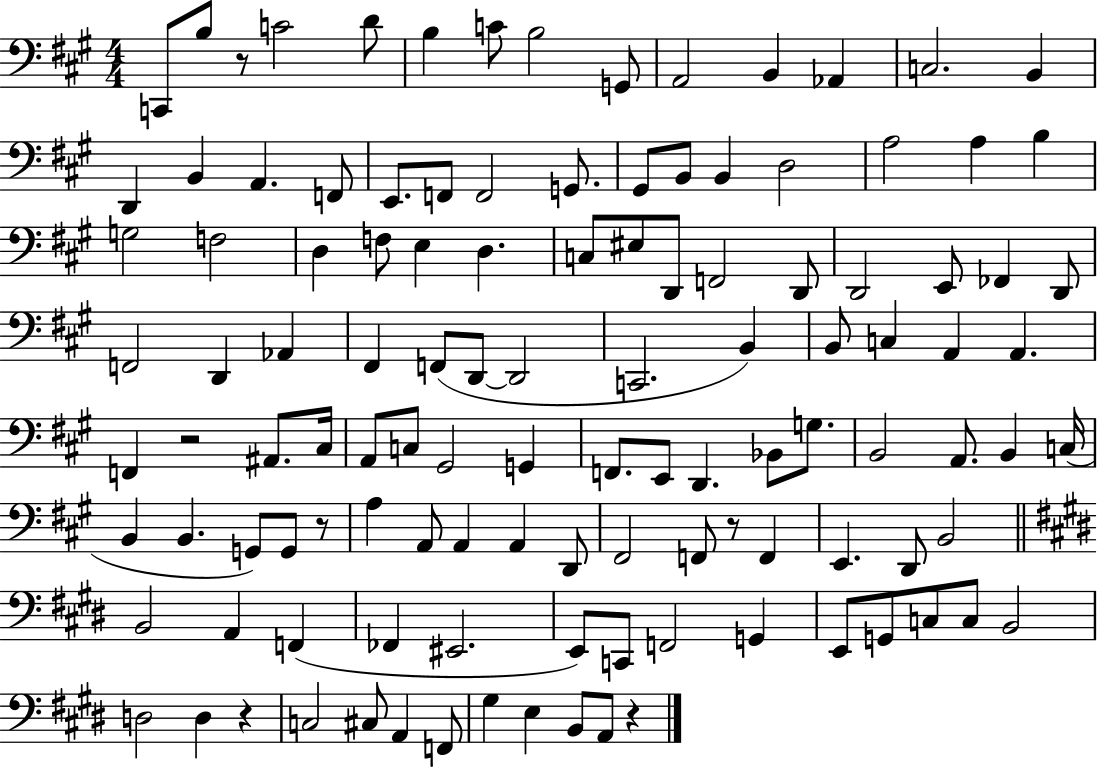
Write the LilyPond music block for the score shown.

{
  \clef bass
  \numericTimeSignature
  \time 4/4
  \key a \major
  c,8 b8 r8 c'2 d'8 | b4 c'8 b2 g,8 | a,2 b,4 aes,4 | c2. b,4 | \break d,4 b,4 a,4. f,8 | e,8. f,8 f,2 g,8. | gis,8 b,8 b,4 d2 | a2 a4 b4 | \break g2 f2 | d4 f8 e4 d4. | c8 eis8 d,8 f,2 d,8 | d,2 e,8 fes,4 d,8 | \break f,2 d,4 aes,4 | fis,4 f,8( d,8~ d,2 | c,2. b,4) | b,8 c4 a,4 a,4. | \break f,4 r2 ais,8. cis16 | a,8 c8 gis,2 g,4 | f,8. e,8 d,4. bes,8 g8. | b,2 a,8. b,4 c16( | \break b,4 b,4. g,8) g,8 r8 | a4 a,8 a,4 a,4 d,8 | fis,2 f,8 r8 f,4 | e,4. d,8 b,2 | \break \bar "||" \break \key e \major b,2 a,4 f,4( | fes,4 eis,2. | e,8) c,8 f,2 g,4 | e,8 g,8 c8 c8 b,2 | \break d2 d4 r4 | c2 cis8 a,4 f,8 | gis4 e4 b,8 a,8 r4 | \bar "|."
}